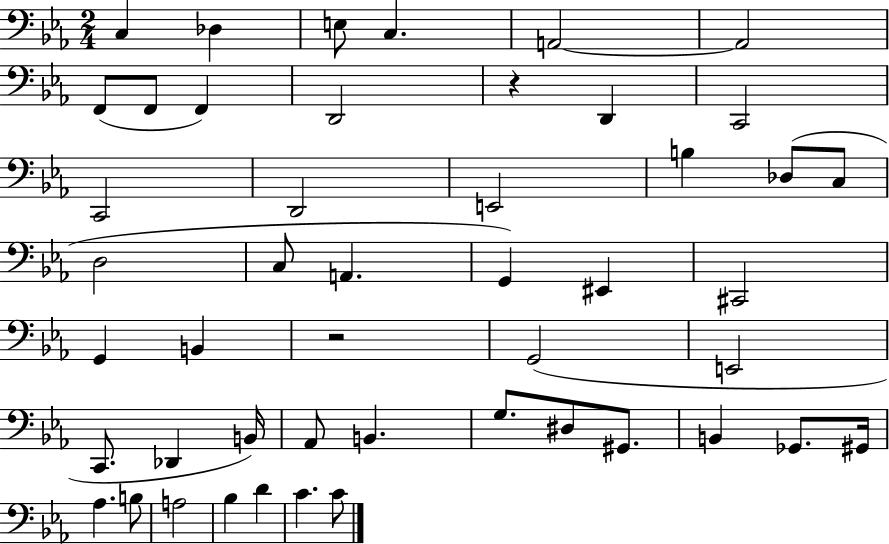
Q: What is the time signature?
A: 2/4